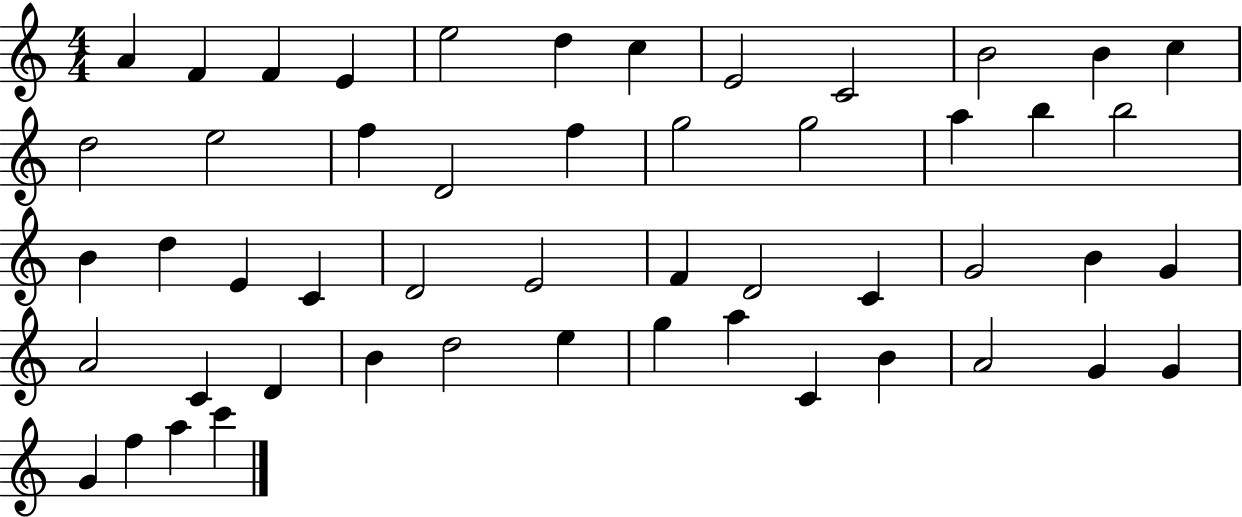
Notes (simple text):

A4/q F4/q F4/q E4/q E5/h D5/q C5/q E4/h C4/h B4/h B4/q C5/q D5/h E5/h F5/q D4/h F5/q G5/h G5/h A5/q B5/q B5/h B4/q D5/q E4/q C4/q D4/h E4/h F4/q D4/h C4/q G4/h B4/q G4/q A4/h C4/q D4/q B4/q D5/h E5/q G5/q A5/q C4/q B4/q A4/h G4/q G4/q G4/q F5/q A5/q C6/q